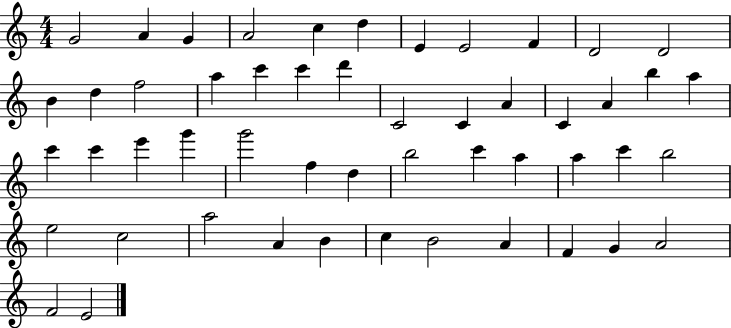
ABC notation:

X:1
T:
M:4/4
L:1/8
K:C
G4 A2 G2 | A4 c2 d2 | E2 E4 F2 | D4 D4 |
B2 d2 f4 | a2 c'2 c'2 d'2 | C4 C2 A2 | C2 A2 b2 a2 |
c'2 c'2 e'2 g'2 | g'4 f2 d2 | b4 c'2 a2 | a2 c'2 b4 |
e4 c4 | a4 A2 B2 | c2 B4 A2 | F2 G2 A4 |
F4 E4 |]